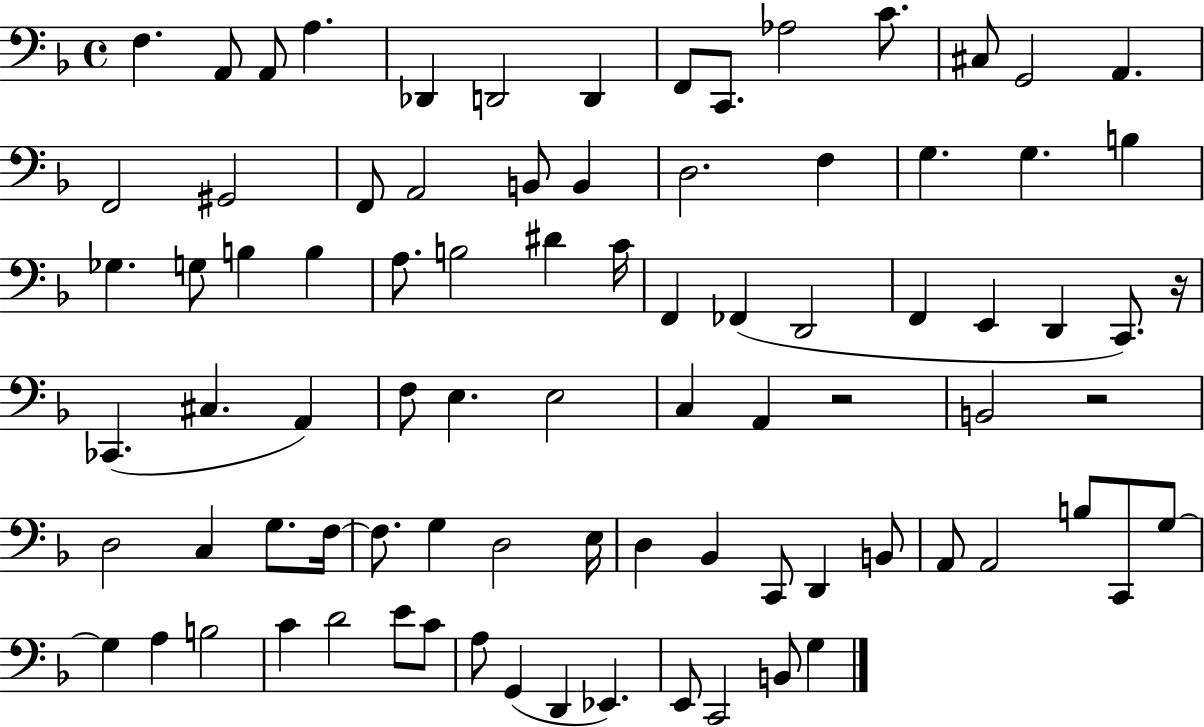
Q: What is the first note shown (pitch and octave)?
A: F3